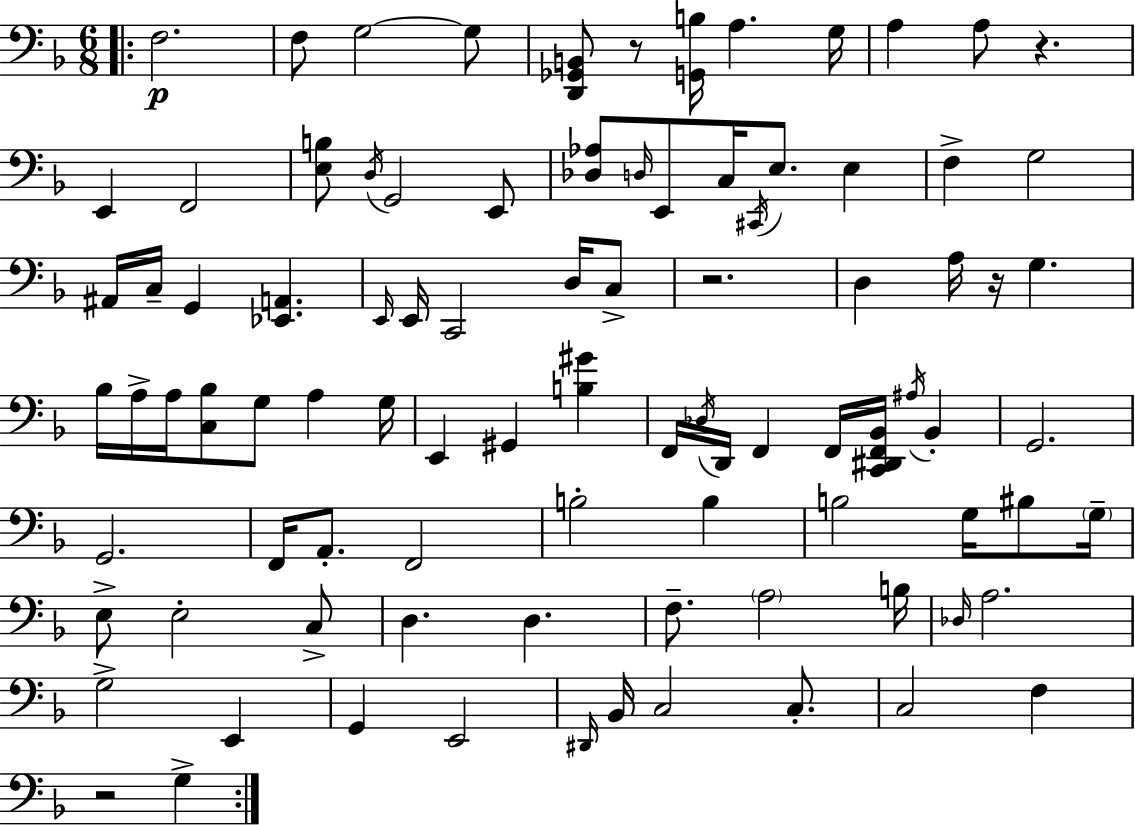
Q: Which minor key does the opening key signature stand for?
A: D minor